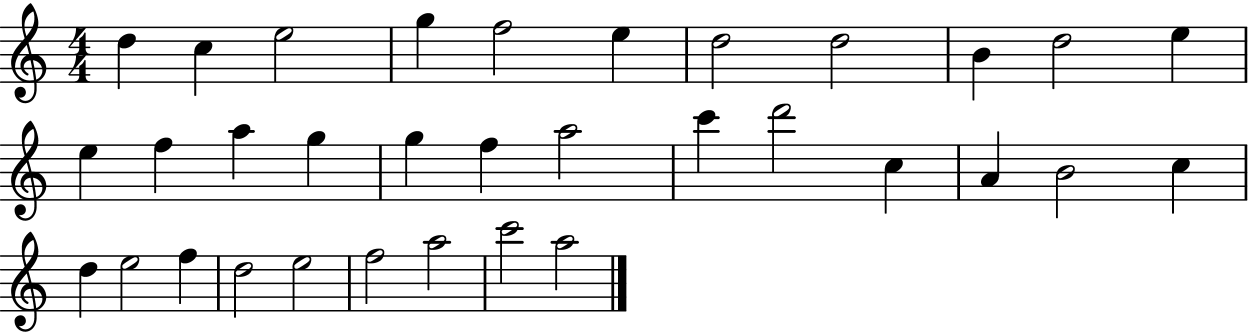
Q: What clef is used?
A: treble